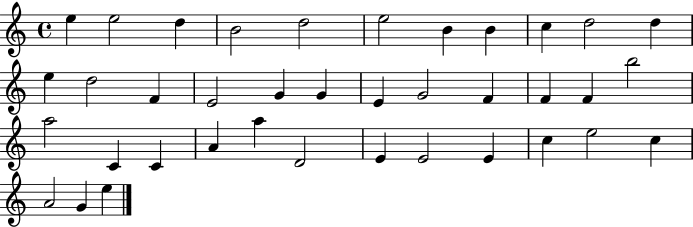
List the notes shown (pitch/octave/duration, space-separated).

E5/q E5/h D5/q B4/h D5/h E5/h B4/q B4/q C5/q D5/h D5/q E5/q D5/h F4/q E4/h G4/q G4/q E4/q G4/h F4/q F4/q F4/q B5/h A5/h C4/q C4/q A4/q A5/q D4/h E4/q E4/h E4/q C5/q E5/h C5/q A4/h G4/q E5/q